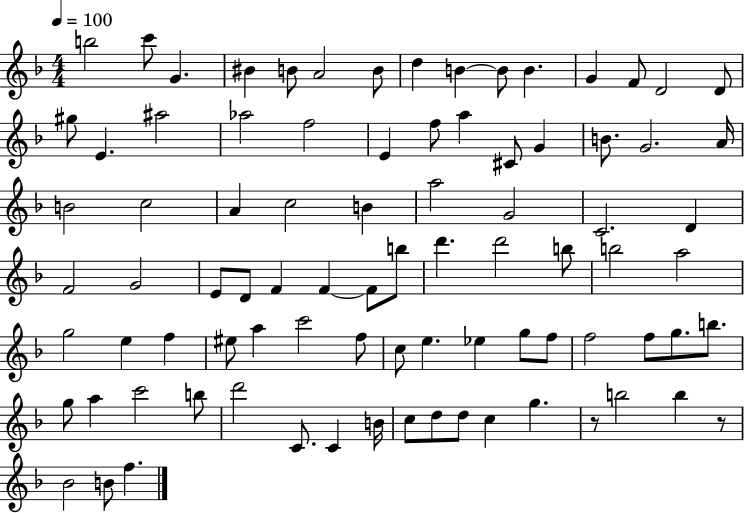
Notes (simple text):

B5/h C6/e G4/q. B#4/q B4/e A4/h B4/e D5/q B4/q B4/e B4/q. G4/q F4/e D4/h D4/e G#5/e E4/q. A#5/h Ab5/h F5/h E4/q F5/e A5/q C#4/e G4/q B4/e. G4/h. A4/s B4/h C5/h A4/q C5/h B4/q A5/h G4/h C4/h. D4/q F4/h G4/h E4/e D4/e F4/q F4/q F4/e B5/e D6/q. D6/h B5/e B5/h A5/h G5/h E5/q F5/q E#5/e A5/q C6/h F5/e C5/e E5/q. Eb5/q G5/e F5/e F5/h F5/e G5/e. B5/e. G5/e A5/q C6/h B5/e D6/h C4/e. C4/q B4/s C5/e D5/e D5/e C5/q G5/q. R/e B5/h B5/q R/e Bb4/h B4/e F5/q.